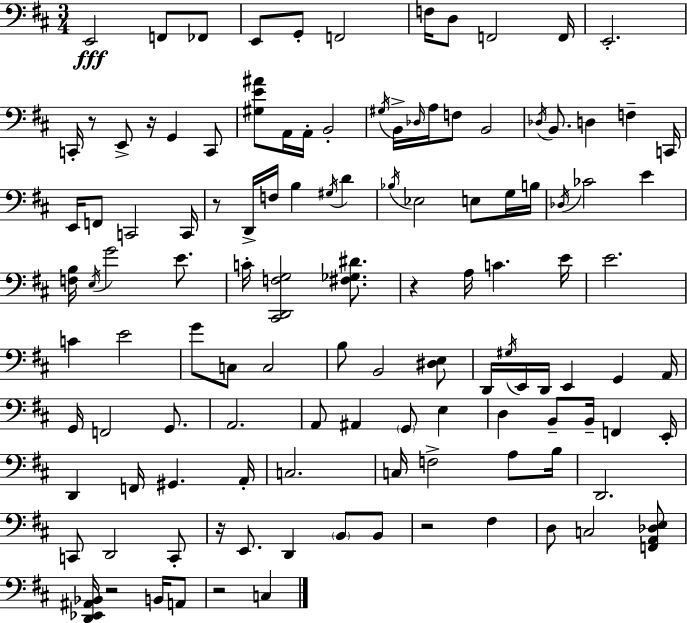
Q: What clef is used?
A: bass